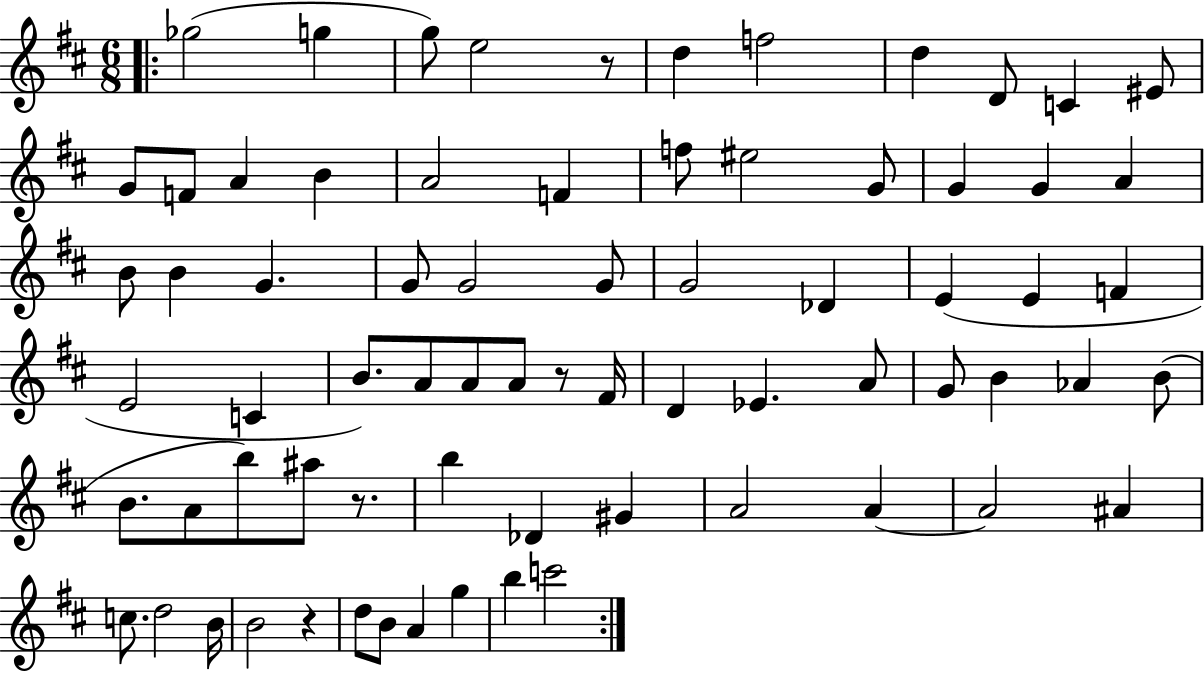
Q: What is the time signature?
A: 6/8